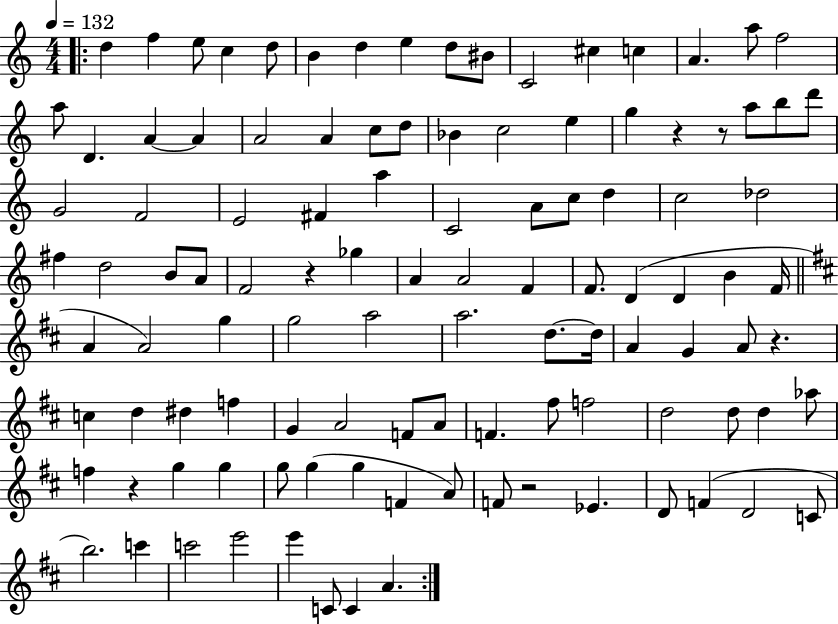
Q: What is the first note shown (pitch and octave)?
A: D5